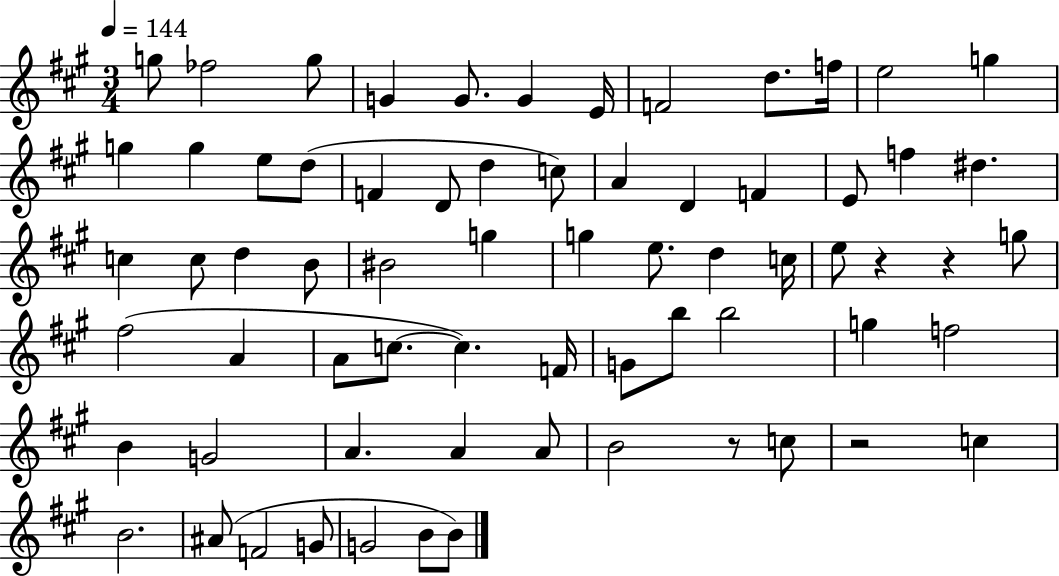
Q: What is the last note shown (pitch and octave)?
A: B4